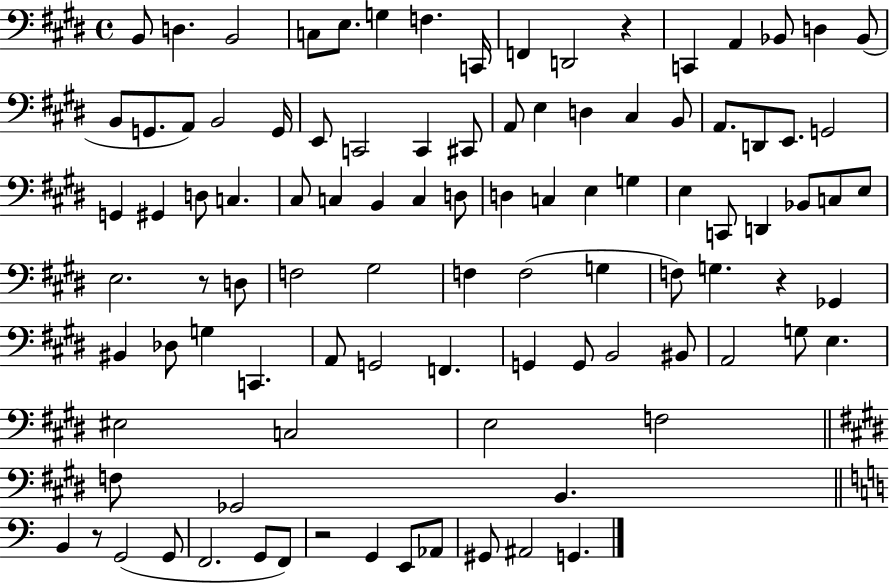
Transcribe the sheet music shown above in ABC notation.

X:1
T:
M:C
L:1/8
K:E clef=bass
B,, =D,3 B,,4 | =C, E,3/2 =G,2 =F,3 =C,,/2 | =F,,2 =D,,4 z2 | =C,,2 A,,2 _B,, =D,2 (_B,, |
B,, =G,,3/2 A,,) B,,4 =G,,/2 | E,, =C,,4 =C,,2 ^C,, | A,, E,2 =D,2 C,2 B,, | A,,3/2 =D,, E,,3/2 =G,,4 |
=G,,2 ^G,,2 =D, =C,3 | C, =C,2 B,,2 =C,2 =D, | =D,2 =C,2 E,2 =G,2 | E,2 =C,, =D,,2 _B,, =C, E, |
E,6 z =D, | =F,4 G,4 | =F,2 (=F,4 =G,2 | =F,) =G,3 z2 _G,,2 |
^B,,2 _D, =G,2 =C,,3 | A,, =G,,4 =F,,3 | =G,,2 =G,, B,,4 ^B,, | A,,4 =G, E,3 |
^E,4 =C,4 | E,4 =F,4 ||
K:E clef=bass
=F, _G,,4 B,,3 ||
K:Am clef=bass
B,,2 z (G,,4 G,, | F,,6 G,, F,,) | z4 G,,2 E,, _A,, | ^G,, ^A,,4 =G,,3 |]